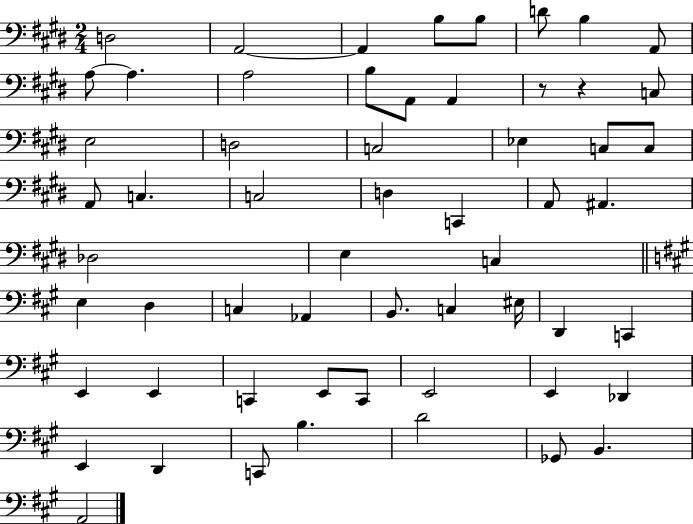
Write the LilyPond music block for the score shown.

{
  \clef bass
  \numericTimeSignature
  \time 2/4
  \key e \major
  d2 | a,2~ | a,4 b8 b8 | d'8 b4 a,8 | \break a8~ a4. | a2 | b8 a,8 a,4 | r8 r4 c8 | \break e2 | d2 | c2 | ees4 c8 c8 | \break a,8 c4. | c2 | d4 c,4 | a,8 ais,4. | \break des2 | e4 c4 | \bar "||" \break \key a \major e4 d4 | c4 aes,4 | b,8. c4 eis16 | d,4 c,4 | \break e,4 e,4 | c,4 e,8 c,8 | e,2 | e,4 des,4 | \break e,4 d,4 | c,8 b4. | d'2 | ges,8 b,4. | \break a,2 | \bar "|."
}